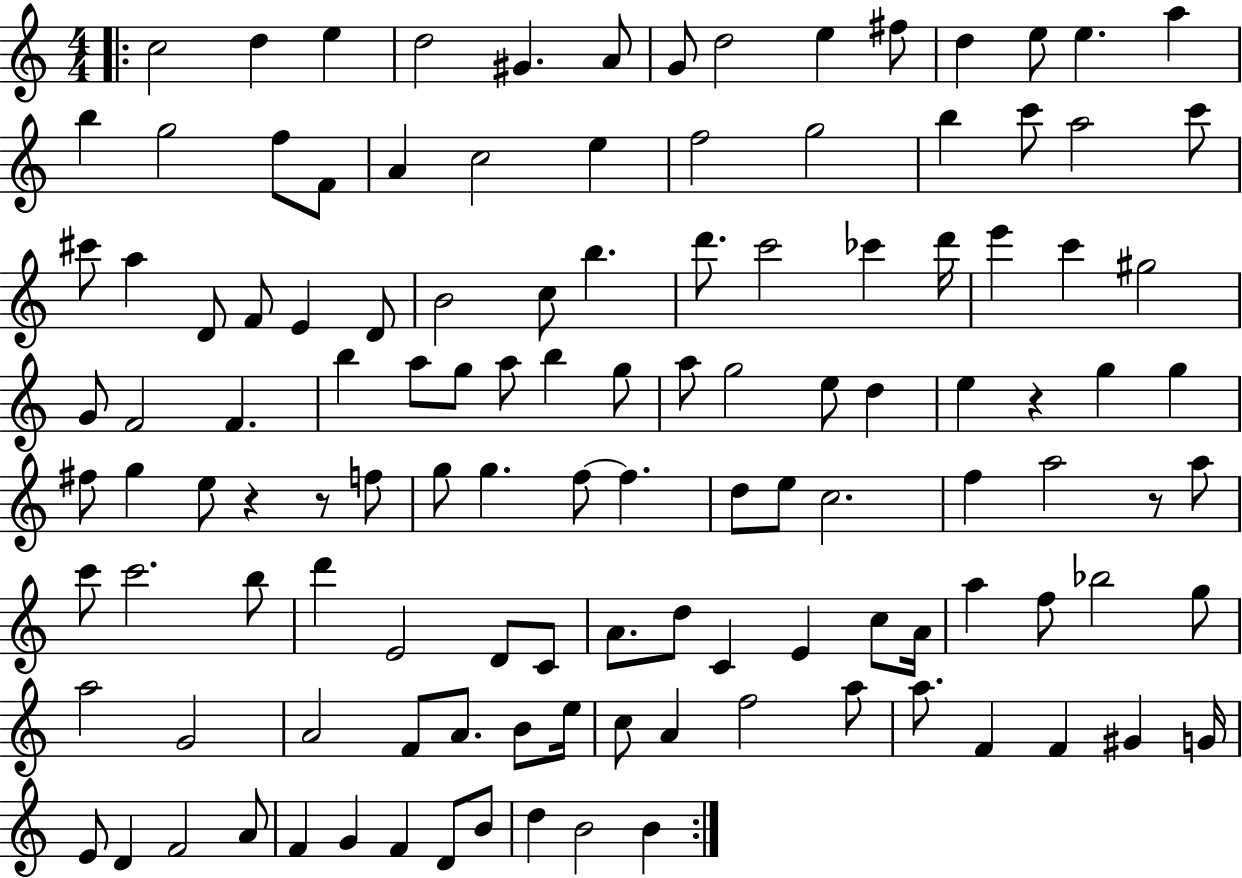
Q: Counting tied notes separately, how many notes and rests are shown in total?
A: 122